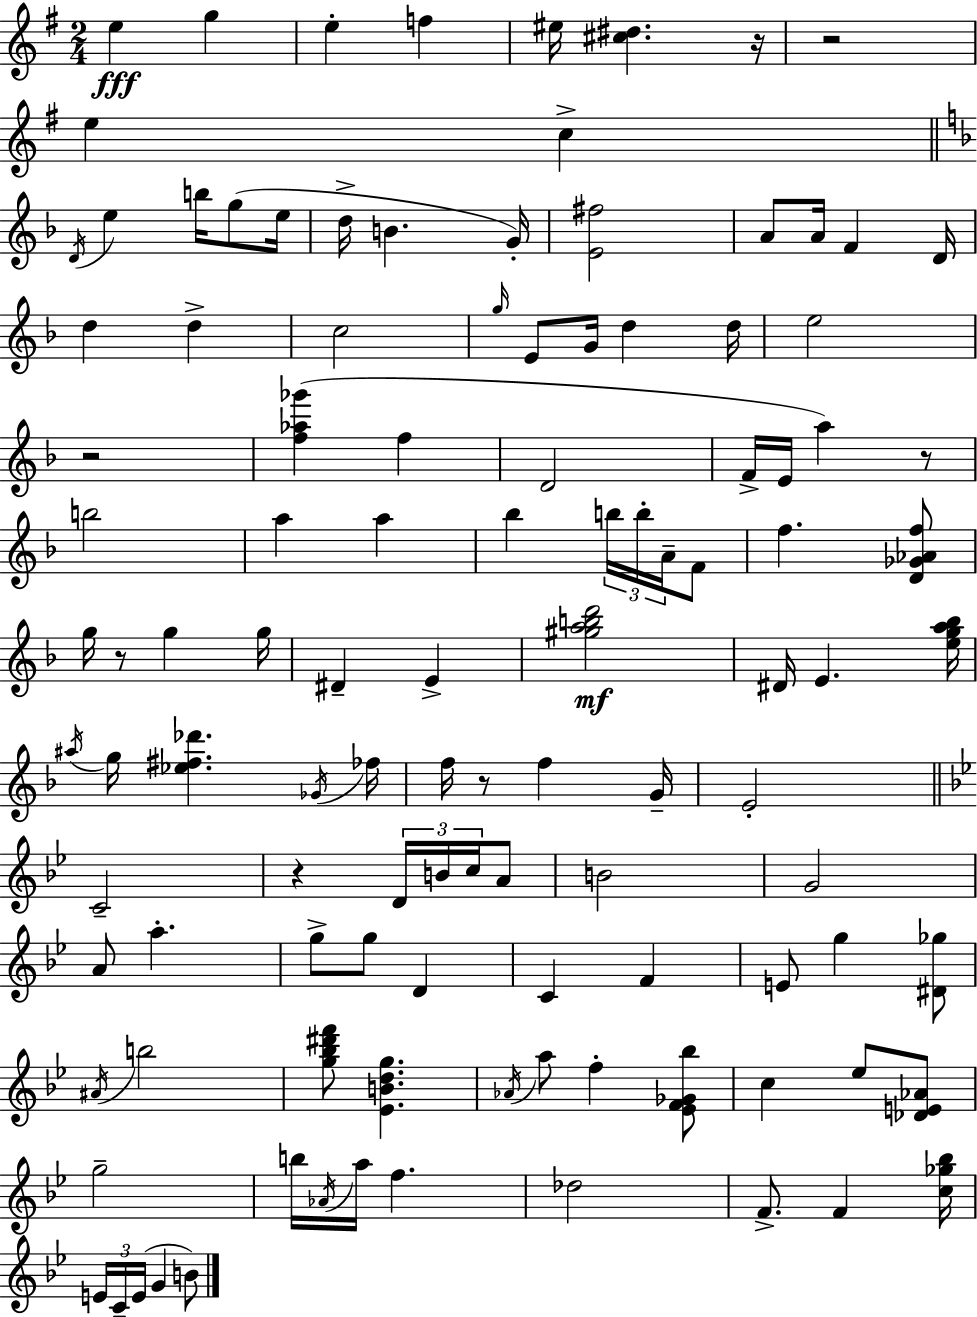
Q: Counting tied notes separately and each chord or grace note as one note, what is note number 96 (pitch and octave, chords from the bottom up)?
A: A5